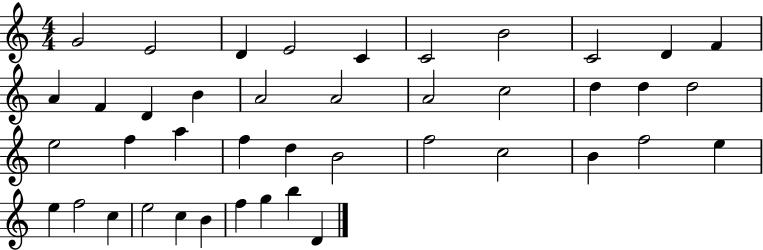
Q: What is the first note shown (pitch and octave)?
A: G4